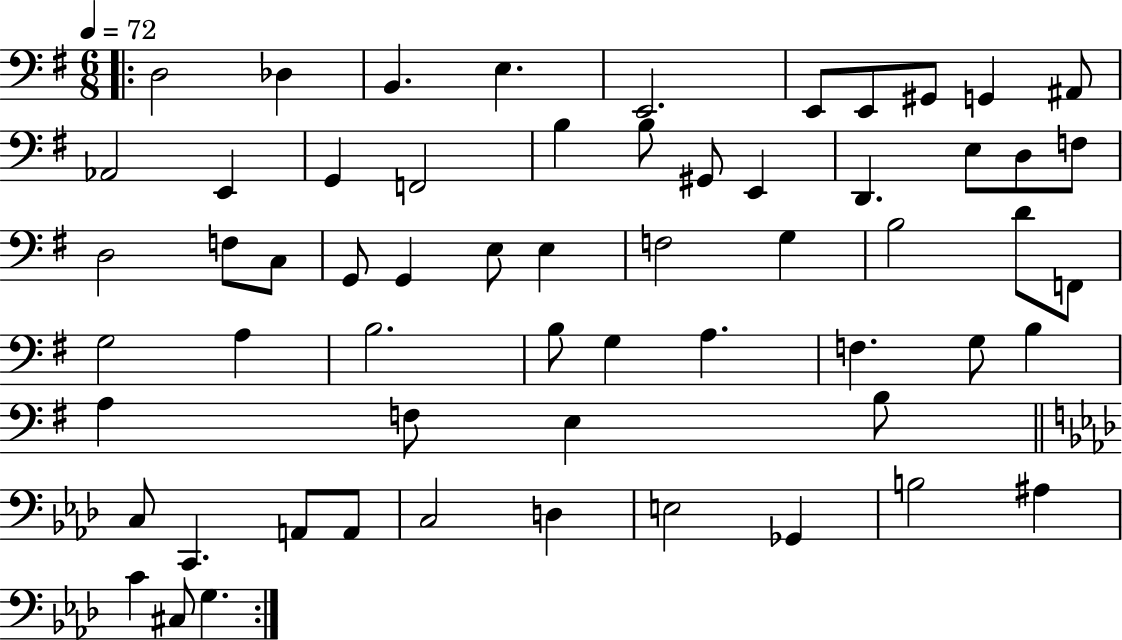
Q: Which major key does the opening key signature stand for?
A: G major